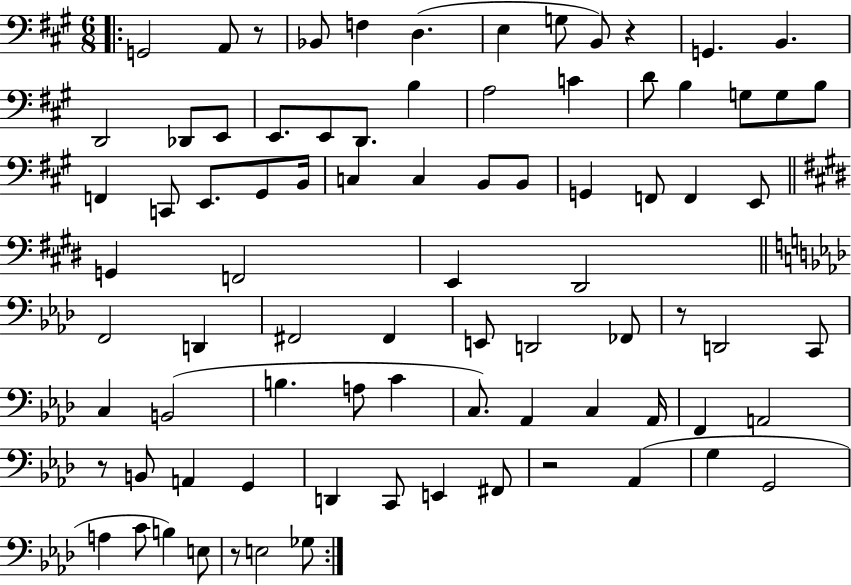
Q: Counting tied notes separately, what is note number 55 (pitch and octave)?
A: C4